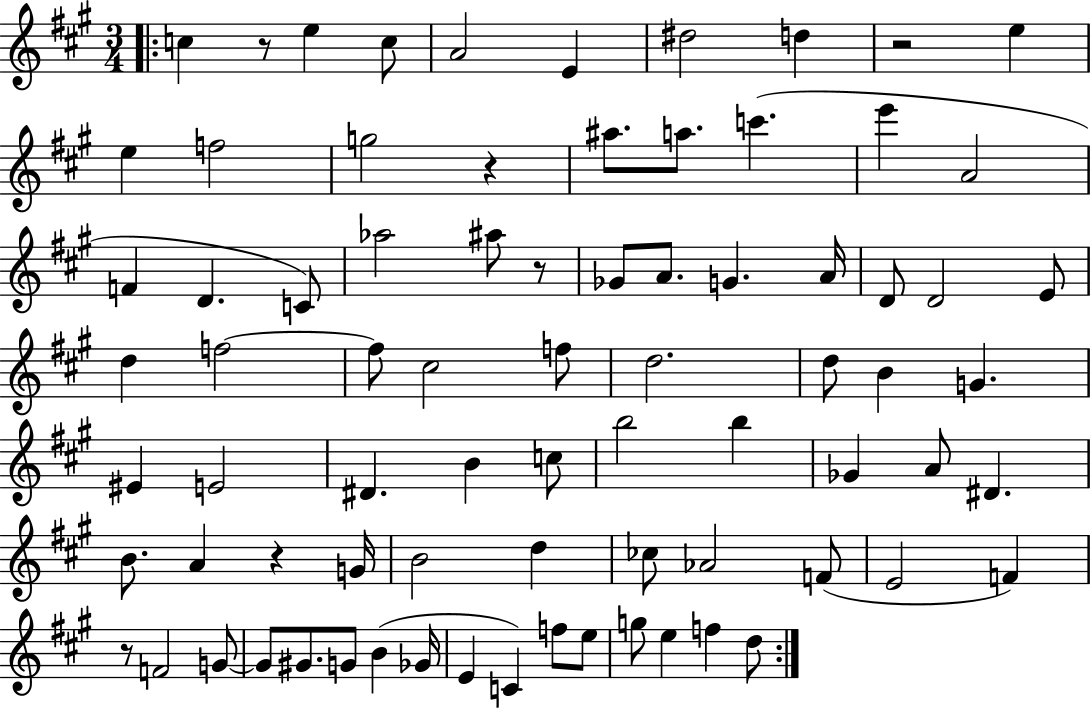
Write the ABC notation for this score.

X:1
T:
M:3/4
L:1/8
K:A
|: =c2 z e2 =c | A4 E2 | ^d4 =d2 | z4 e2 |
e2 =f4 | =g4 z2 | ^a3/2 =a3/2 (=c'3 | e'2 A4 |
=F2 D3 =C) | _a4 ^a z | _G A3/2 =G3 A/2 | D D4 E |
d2 =f4- | =f c4 =f | d6 | d B2 =G3 |
^E2 =E4 | ^D3 B2 =c | b4 b2 | _G2 A ^D3 |
B3/2 A2 z2 =G/2 | B4 d2 | _c _A4 (=F | E4 =F2) |
z =F4 =G- | =G ^G3/2 =G (B2 _G/2 | E2 =C2) =f e | =g e2 =f2 d :|